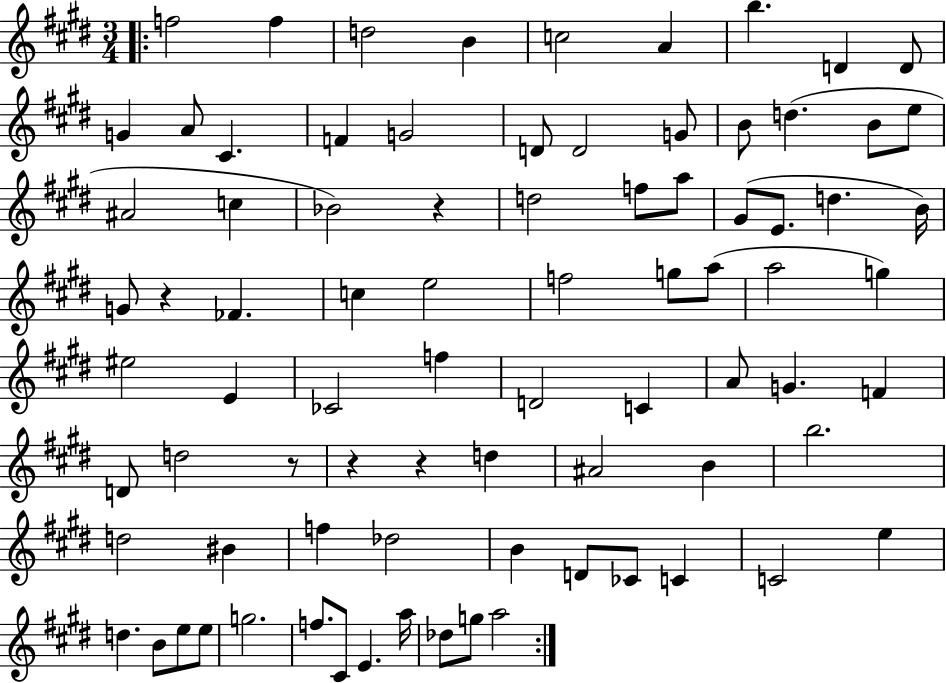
{
  \clef treble
  \numericTimeSignature
  \time 3/4
  \key e \major
  \repeat volta 2 { \bar ".|:" f''2 f''4 | d''2 b'4 | c''2 a'4 | b''4. d'4 d'8 | \break g'4 a'8 cis'4. | f'4 g'2 | d'8 d'2 g'8 | b'8 d''4.( b'8 e''8 | \break ais'2 c''4 | bes'2) r4 | d''2 f''8 a''8 | gis'8( e'8. d''4. b'16) | \break g'8 r4 fes'4. | c''4 e''2 | f''2 g''8 a''8( | a''2 g''4) | \break eis''2 e'4 | ces'2 f''4 | d'2 c'4 | a'8 g'4. f'4 | \break d'8 d''2 r8 | r4 r4 d''4 | ais'2 b'4 | b''2. | \break d''2 bis'4 | f''4 des''2 | b'4 d'8 ces'8 c'4 | c'2 e''4 | \break d''4. b'8 e''8 e''8 | g''2. | f''8. cis'8 e'4. a''16 | des''8 g''8 a''2 | \break }
}